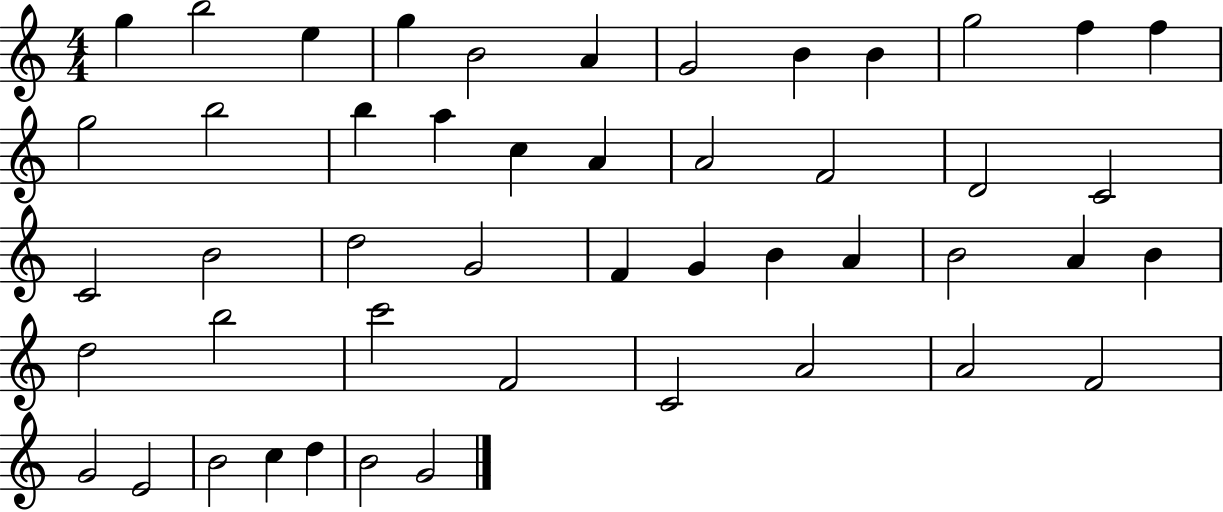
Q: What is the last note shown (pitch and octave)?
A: G4